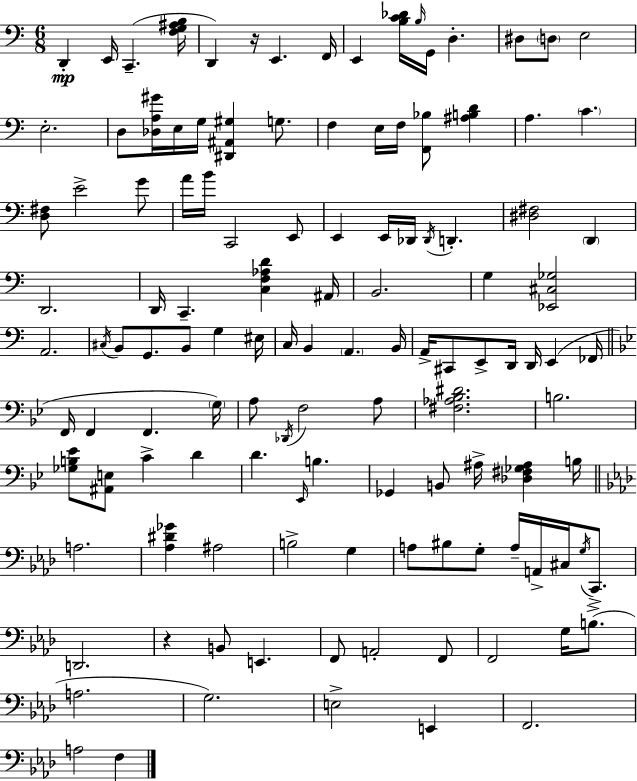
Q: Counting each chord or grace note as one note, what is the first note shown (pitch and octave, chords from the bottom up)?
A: D2